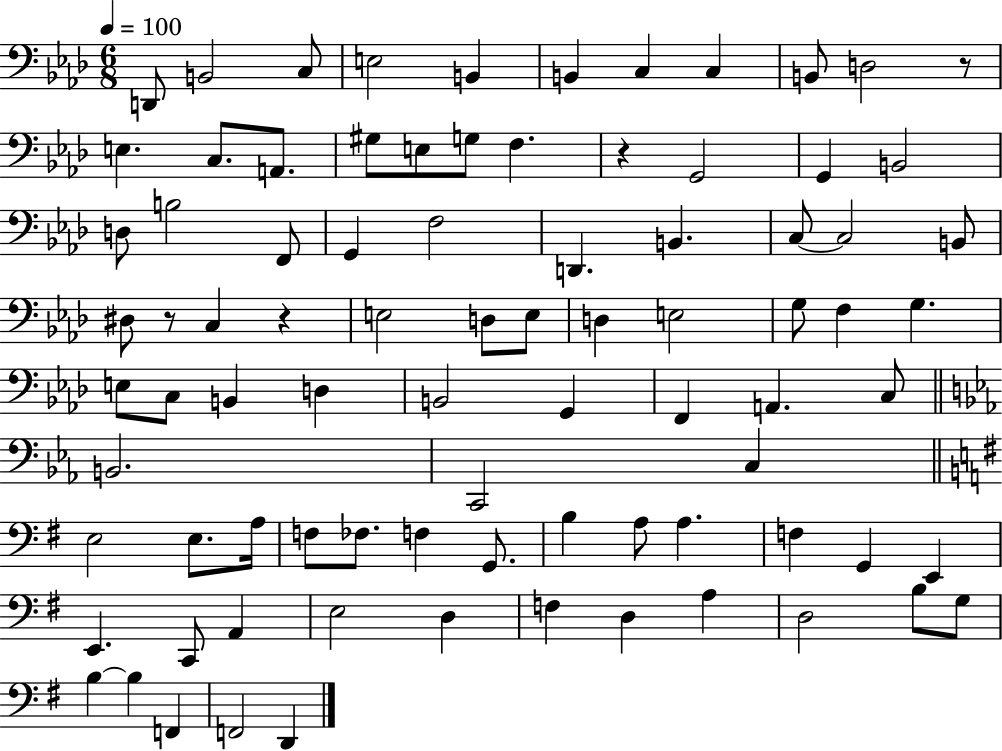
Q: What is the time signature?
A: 6/8